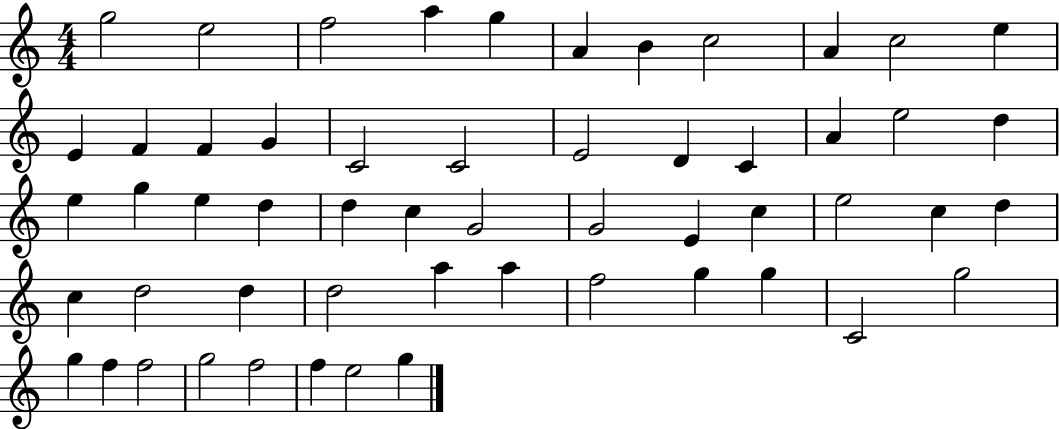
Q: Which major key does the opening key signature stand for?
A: C major